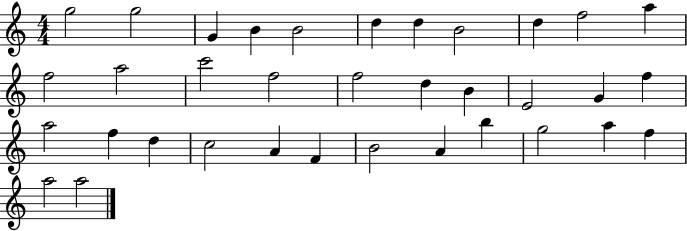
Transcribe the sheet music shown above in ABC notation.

X:1
T:
M:4/4
L:1/8
K:C
g4 g4 | G2 B2 B4 | d2 d2 B4 | d2 f4 a2 |
f4 a4 | c'4 f4 | f4 d2 B2 | E4 G2 f2 |
a4 f2 d2 | c4 A2 F2 | B4 A2 b2 | g4 a2 f2 |
a4 a4 |]